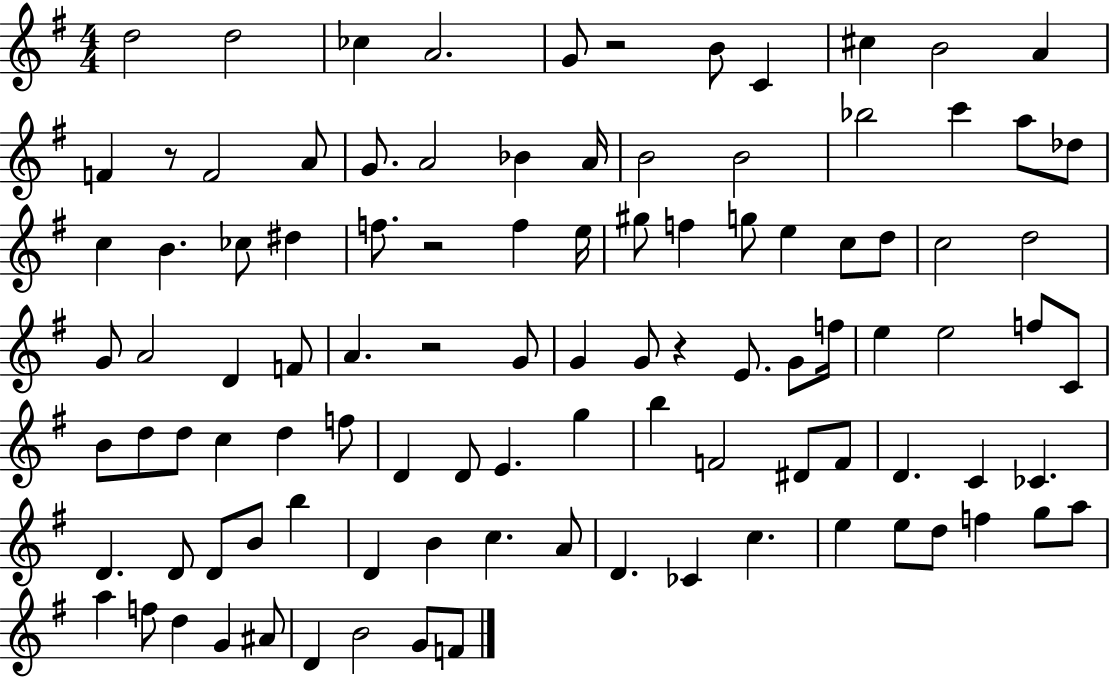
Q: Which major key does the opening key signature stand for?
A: G major